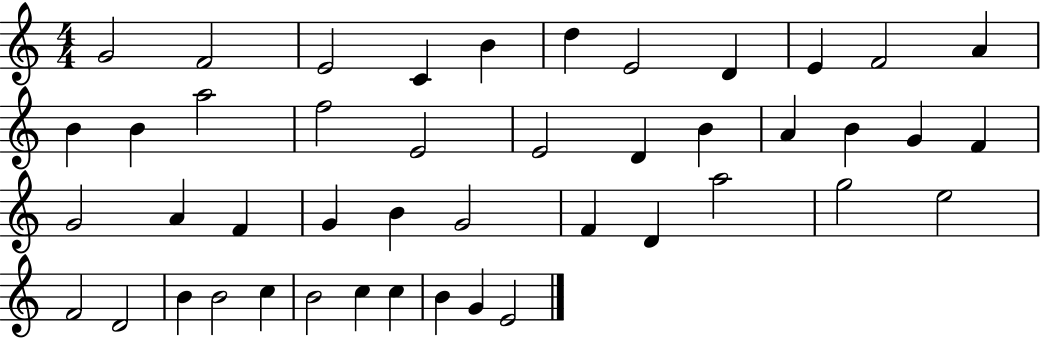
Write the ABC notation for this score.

X:1
T:
M:4/4
L:1/8
K:C
G4 F4 | E4 C2 B2 | d2 E4 D2 | E2 F4 A2 |
B2 B2 a4 | f4 E4 | E4 D2 B2 | A2 B2 G2 F2 |
G4 A2 F2 | G2 B2 G4 | F2 D2 a4 | g4 e4 |
F4 D4 | B2 B4 c2 | B4 c2 c2 | B2 G2 E4 |]